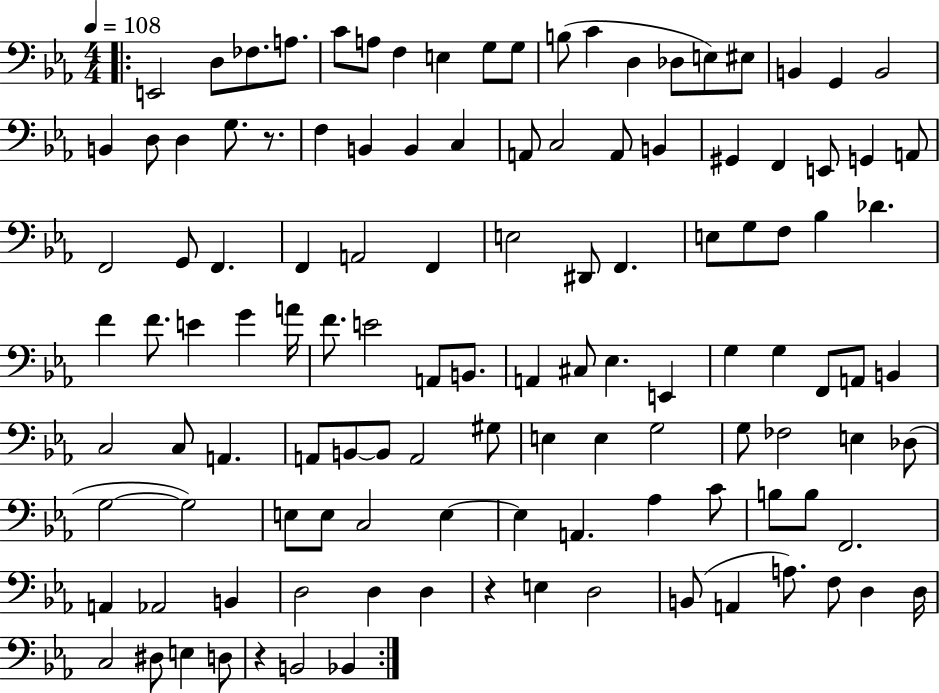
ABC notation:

X:1
T:
M:4/4
L:1/8
Q:1/4=108
K:Eb clef=bass
|: =E,,4 D, _F,3/2 =A,3/2 | C =A, F,2 =E,2 G, G, | (=B, C2 D,2 _D, =E,) ^E, | =B,,2 G,,2 =B,,4 |
=B,,2 D, D,2 G,3/2 z3/2 | F,2 =B,,2 =B,,2 C,2 | =A,, C,4 =A,, =B,,2 | ^G,,2 F,,2 =E,, =G,,2 =A,, |
F,,4 G,, F,,3 | F,,2 =A,,4 F,,2 | =E,4 ^D,, F,,3 | =E, G, F, B,2 _D3 |
F2 F3/2 =E2 G2 =A/2 | F3/2 =E4 =A,, =B,,3/2 | =A,,2 ^C, E,3 =E,,2 | G,2 G,2 F,, =A,, =B,,2 |
C,4 C, =A,,3 | =A,, =B,,- =B,, =A,,4 ^G, | =E,2 =E,2 G,4 | G, _F,4 =E,2 (_D, |
G,4- G,4) | =E, =E, C,4 =E,2- | =E,2 =A,,3 _A,2 C | =B, =B, F,,6 |
=A,,2 _A,,4 =B,,2 | D,4 D,2 D,2 | z2 =E,2 D,4 | (=B,, =A,,2 =A,3/2) F, D,2 D,/2 |
C,4 ^D, =E,2 =D, | z2 =B,,4 _B,,2 :|